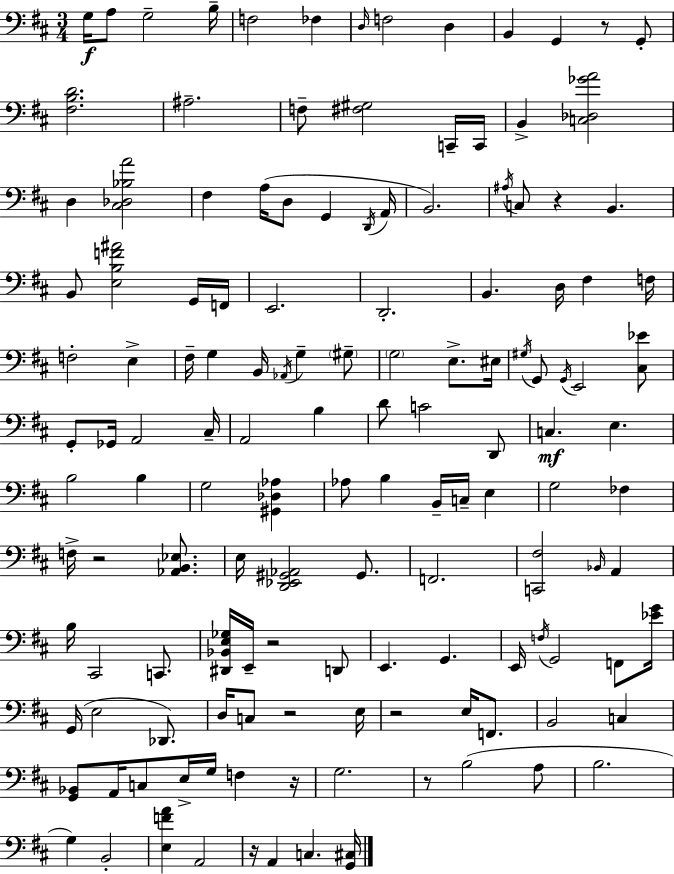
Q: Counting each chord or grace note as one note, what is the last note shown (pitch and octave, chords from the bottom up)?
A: [G2,C#3]